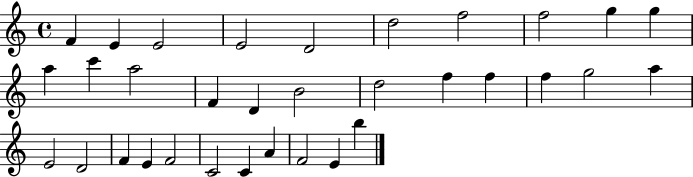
X:1
T:
M:C
L:1/8
K:C
F2 E2 E4 | E4 D4 | d4 f4 | f4 g2 g2 |
a2 c'2 a4 | F2 D2 B4 | d4 f2 f2 | f2 g4 a2 |
E4 D4 | F2 E2 F4 | C4 C2 A2 | F4 E2 b2 |]